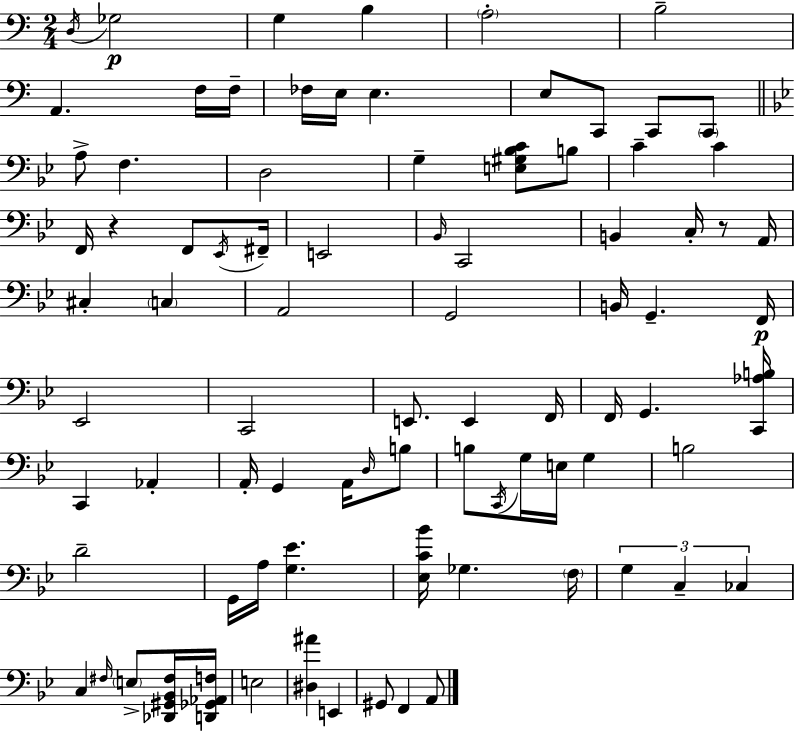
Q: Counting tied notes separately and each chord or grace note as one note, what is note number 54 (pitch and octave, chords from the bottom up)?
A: A2